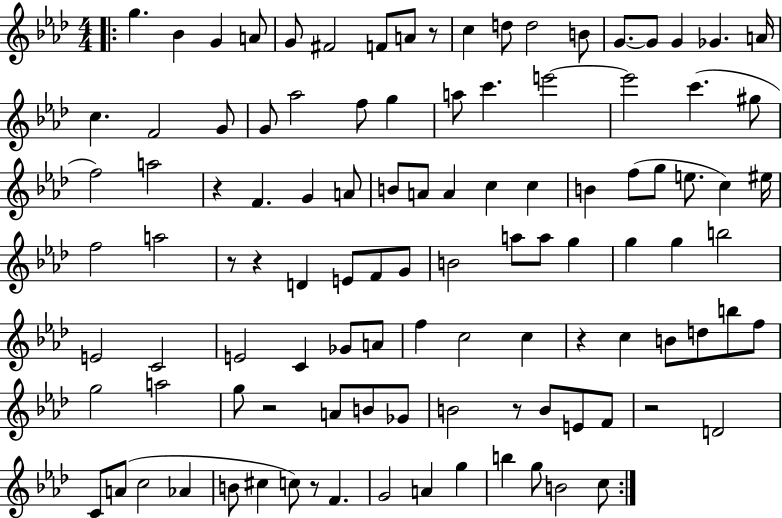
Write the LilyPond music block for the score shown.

{
  \clef treble
  \numericTimeSignature
  \time 4/4
  \key aes \major
  \repeat volta 2 { \bar ".|:" g''4. bes'4 g'4 a'8 | g'8 fis'2 f'8 a'8 r8 | c''4 d''8 d''2 b'8 | g'8.~ g'8 g'4 ges'4. a'16 | \break c''4. f'2 g'8 | g'8 aes''2 f''8 g''4 | a''8 c'''4. e'''2~ | e'''2 c'''4.( gis''8 | \break f''2) a''2 | r4 f'4. g'4 a'8 | b'8 a'8 a'4 c''4 c''4 | b'4 f''8( g''8 e''8. c''4) eis''16 | \break f''2 a''2 | r8 r4 d'4 e'8 f'8 g'8 | b'2 a''8 a''8 g''4 | g''4 g''4 b''2 | \break e'2 c'2 | e'2 c'4 ges'8 a'8 | f''4 c''2 c''4 | r4 c''4 b'8 d''8 b''8 f''8 | \break g''2 a''2 | g''8 r2 a'8 b'8 ges'8 | b'2 r8 b'8 e'8 f'8 | r2 d'2 | \break c'8 a'8( c''2 aes'4 | b'8 cis''4 c''8) r8 f'4. | g'2 a'4 g''4 | b''4 g''8 b'2 c''8 | \break }
}